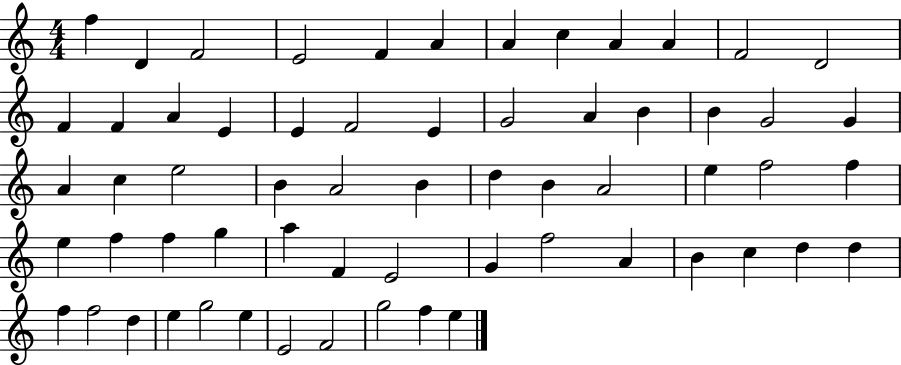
F5/q D4/q F4/h E4/h F4/q A4/q A4/q C5/q A4/q A4/q F4/h D4/h F4/q F4/q A4/q E4/q E4/q F4/h E4/q G4/h A4/q B4/q B4/q G4/h G4/q A4/q C5/q E5/h B4/q A4/h B4/q D5/q B4/q A4/h E5/q F5/h F5/q E5/q F5/q F5/q G5/q A5/q F4/q E4/h G4/q F5/h A4/q B4/q C5/q D5/q D5/q F5/q F5/h D5/q E5/q G5/h E5/q E4/h F4/h G5/h F5/q E5/q